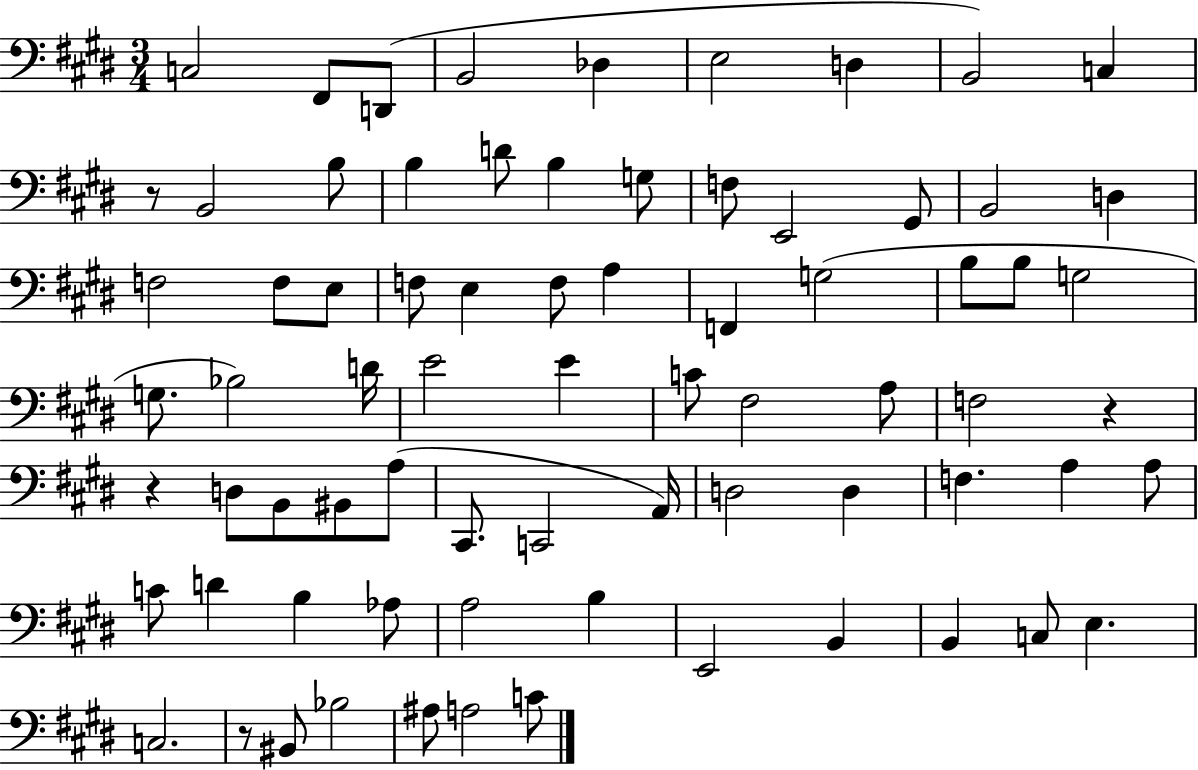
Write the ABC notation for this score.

X:1
T:
M:3/4
L:1/8
K:E clef=bass
=C,4 F,, (=D,, | B,,4 _D,2 | E,4 =D,2 | B,,4) =C,2 |
z B,,4 B, | B,2 =D B,2 =G, | =F, E,,4 G,, | B,,4 =D,2 |
=F,4 =F, E, | =F, E,2 =F, A,2 | =F,,2 (=G,4 | B, B, =G,4 |
=G,3/2 _B,4) =D/2 | E4 E2 | =C F,4 A, | =F,4 z2 |
z2 =D, B,, ^B,, (A, | C,,3/2 =C,,4 A,,/2) | =D,4 =D,2 | =F,3 A,2 A, |
=C =D2 B,2 _A, | A,4 B,2 | E,,4 B,,2 | B,,2 =C, E,3 |
=C,6 | z ^B,, _B,4 | ^A, =A,4 =C |]